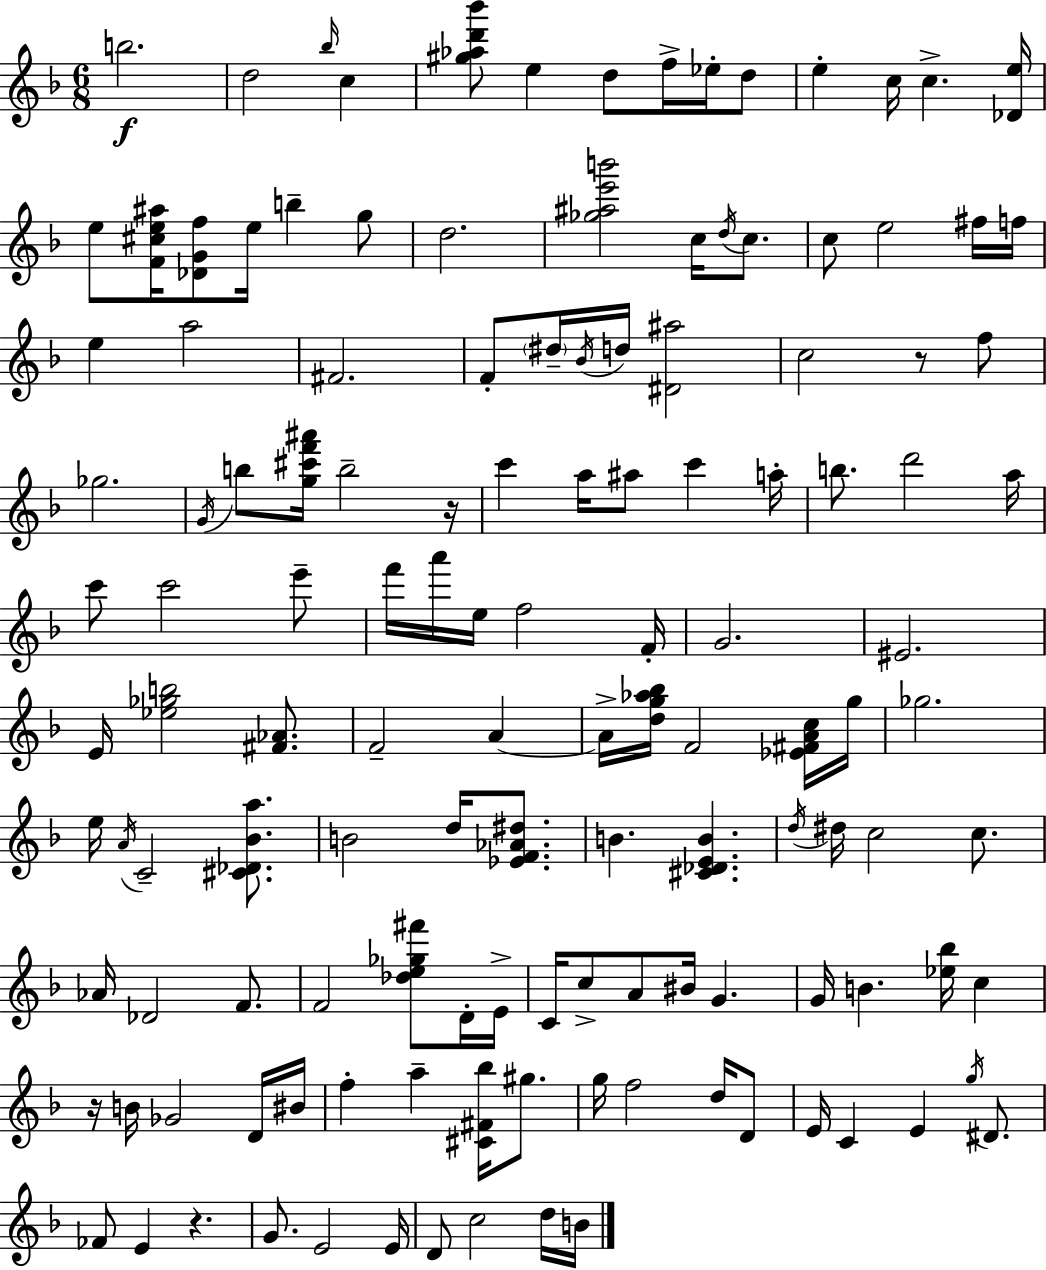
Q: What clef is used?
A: treble